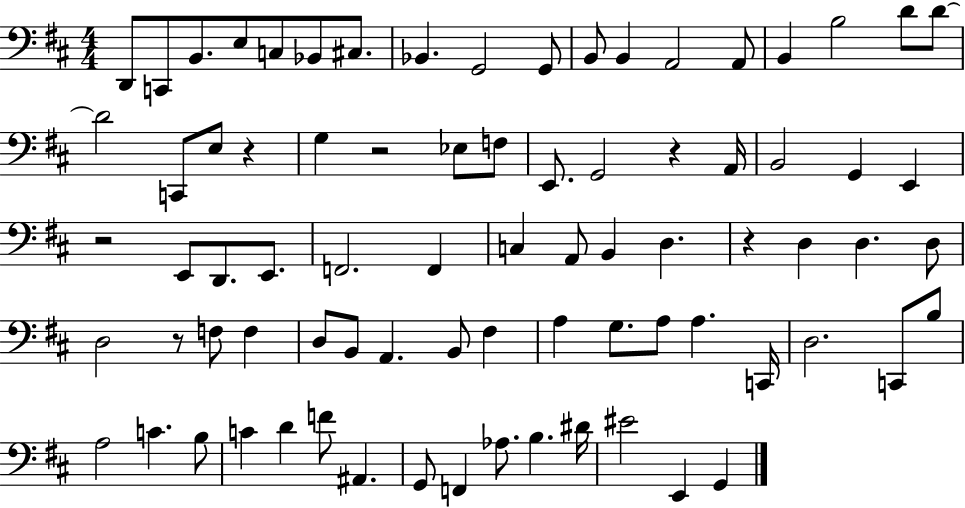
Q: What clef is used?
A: bass